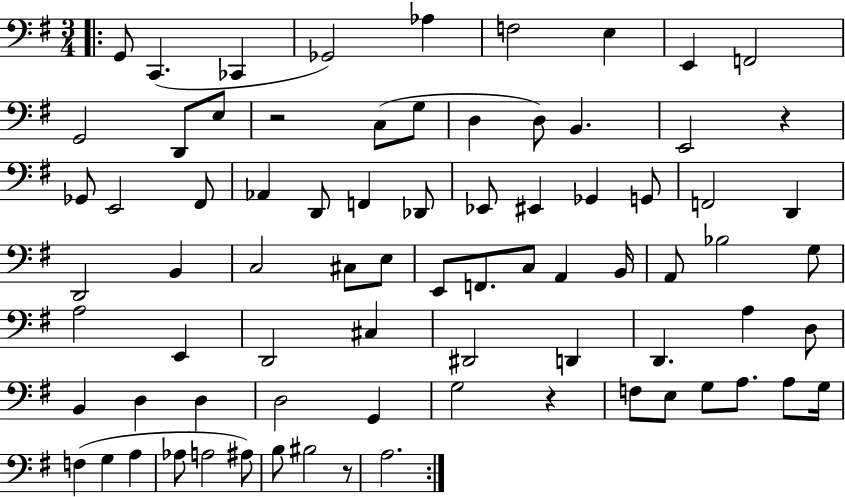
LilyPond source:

{
  \clef bass
  \numericTimeSignature
  \time 3/4
  \key g \major
  \repeat volta 2 { \bar ".|:" g,8 c,4.( ces,4 | ges,2) aes4 | f2 e4 | e,4 f,2 | \break g,2 d,8 e8 | r2 c8( g8 | d4 d8) b,4. | e,2 r4 | \break ges,8 e,2 fis,8 | aes,4 d,8 f,4 des,8 | ees,8 eis,4 ges,4 g,8 | f,2 d,4 | \break d,2 b,4 | c2 cis8 e8 | e,8 f,8. c8 a,4 b,16 | a,8 bes2 g8 | \break a2 e,4 | d,2 cis4 | dis,2 d,4 | d,4. a4 d8 | \break b,4 d4 d4 | d2 g,4 | g2 r4 | f8 e8 g8 a8. a8 g16 | \break f4( g4 a4 | aes8 a2 ais8) | b8 bis2 r8 | a2. | \break }
}